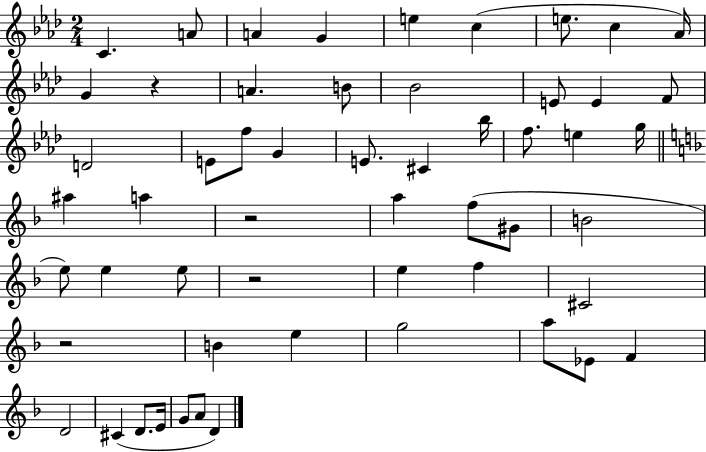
X:1
T:
M:2/4
L:1/8
K:Ab
C3 =A | =A2 G2 | =e2 (c2 | =e3/2 c2 A/2) |
G2 z2 | =A3 =B | B4 | =E =E2 F |
=D4 | =E f G2 | =E3/2 ^C2 b/2 | f3/2 =e2 g/2 ||
K:F
^a2 =a2 | z4 | a2 (f ^G | =B4 |
e) e2 e | z4 | e2 f2 | ^C4 |
z4 | =B2 e2 | g4 | a _E F2 |
D4 | (^C2 D3/2 E/2 | G A D2) |]